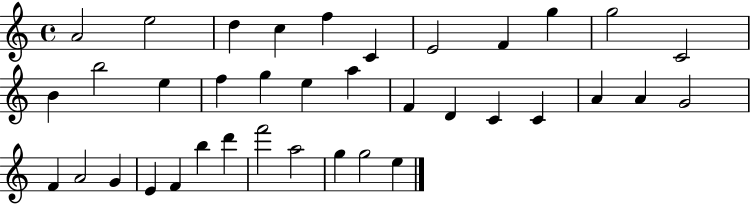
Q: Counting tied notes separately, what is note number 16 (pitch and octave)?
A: G5